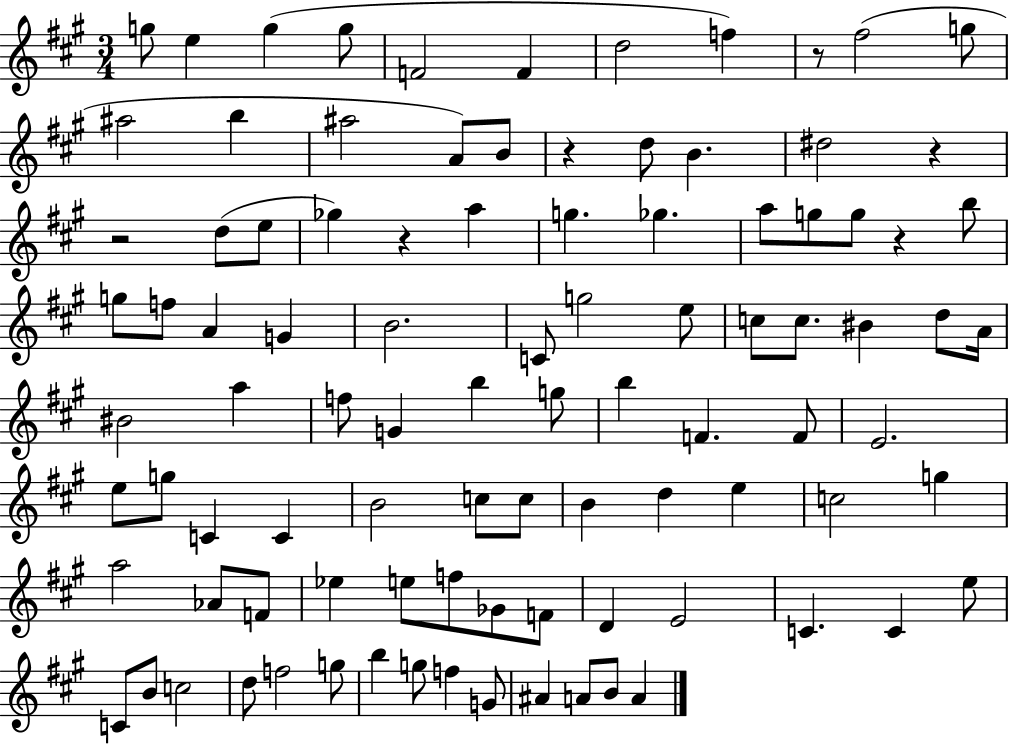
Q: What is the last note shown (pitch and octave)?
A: A4